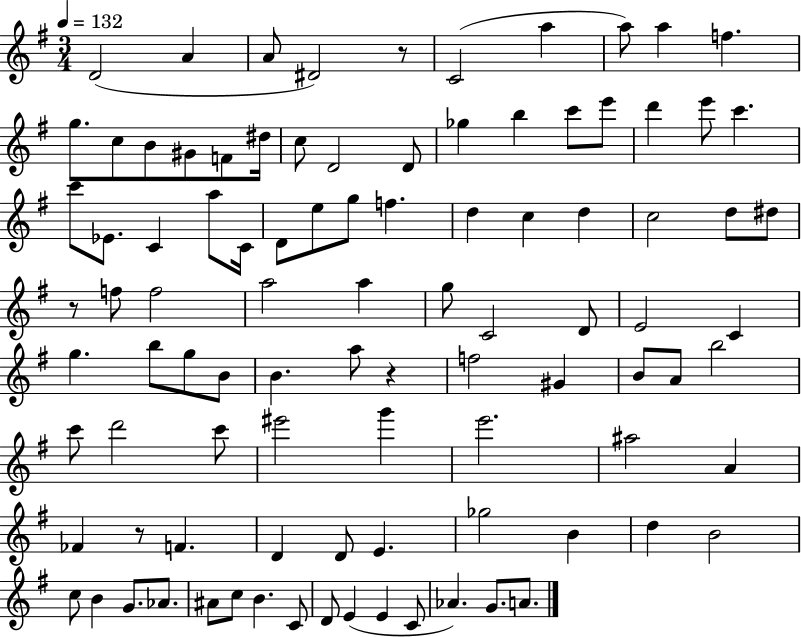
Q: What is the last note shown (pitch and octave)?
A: A4